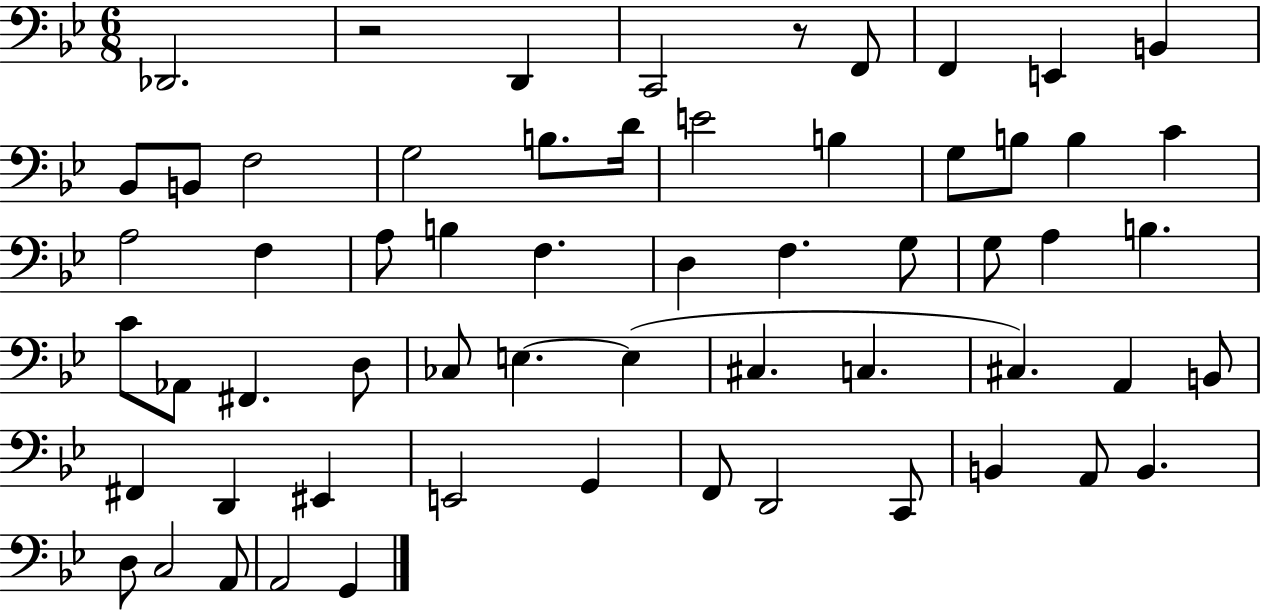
Db2/h. R/h D2/q C2/h R/e F2/e F2/q E2/q B2/q Bb2/e B2/e F3/h G3/h B3/e. D4/s E4/h B3/q G3/e B3/e B3/q C4/q A3/h F3/q A3/e B3/q F3/q. D3/q F3/q. G3/e G3/e A3/q B3/q. C4/e Ab2/e F#2/q. D3/e Cb3/e E3/q. E3/q C#3/q. C3/q. C#3/q. A2/q B2/e F#2/q D2/q E#2/q E2/h G2/q F2/e D2/h C2/e B2/q A2/e B2/q. D3/e C3/h A2/e A2/h G2/q